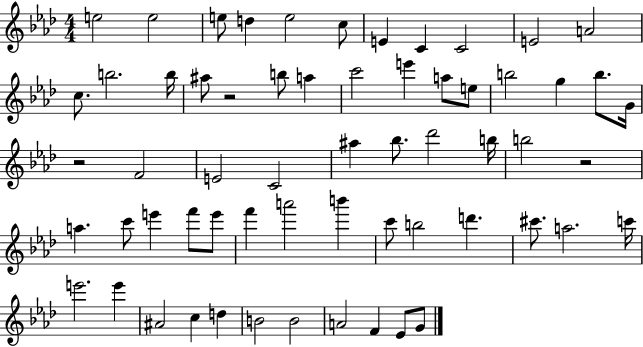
{
  \clef treble
  \numericTimeSignature
  \time 4/4
  \key aes \major
  e''2 e''2 | e''8 d''4 e''2 c''8 | e'4 c'4 c'2 | e'2 a'2 | \break c''8. b''2. b''16 | ais''8 r2 b''8 a''4 | c'''2 e'''4 a''8 e''8 | b''2 g''4 b''8. g'16 | \break r2 f'2 | e'2 c'2 | ais''4 bes''8. des'''2 b''16 | b''2 r2 | \break a''4. c'''8 e'''4 f'''8 e'''8 | f'''4 a'''2 b'''4 | c'''8 b''2 d'''4. | cis'''8. a''2. c'''16 | \break e'''2. e'''4 | ais'2 c''4 d''4 | b'2 b'2 | a'2 f'4 ees'8 g'8 | \break \bar "|."
}